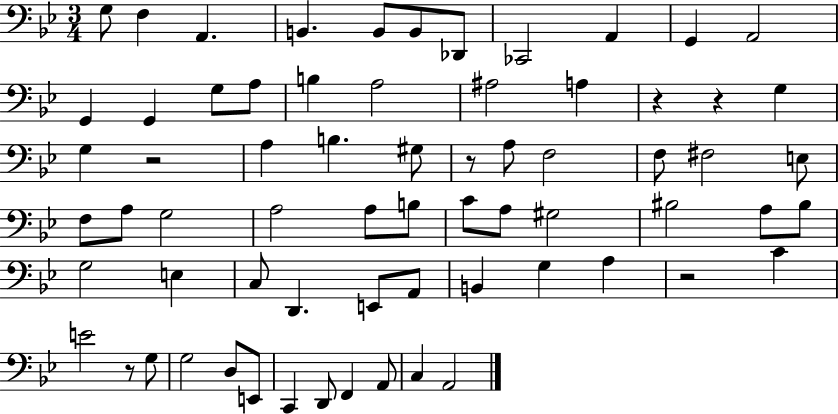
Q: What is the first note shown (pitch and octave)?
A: G3